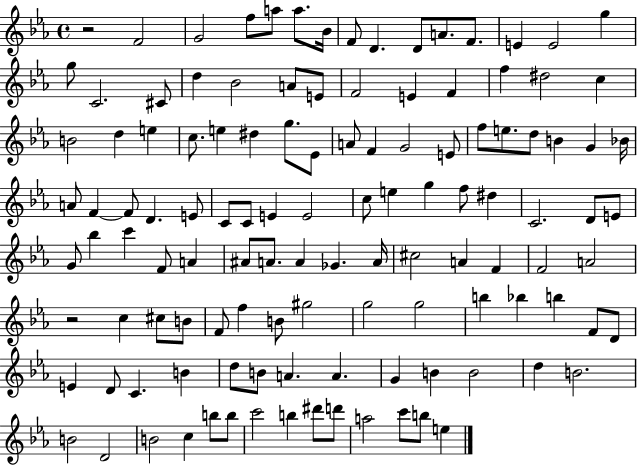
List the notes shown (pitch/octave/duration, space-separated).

R/h F4/h G4/h F5/e A5/e A5/e. Bb4/s F4/e D4/q. D4/e A4/e. F4/e. E4/q E4/h G5/q G5/e C4/h. C#4/e D5/q Bb4/h A4/e E4/e F4/h E4/q F4/q F5/q D#5/h C5/q B4/h D5/q E5/q C5/e. E5/q D#5/q G5/e. Eb4/e A4/e F4/q G4/h E4/e F5/e E5/e. D5/e B4/q G4/q Bb4/s A4/e F4/q F4/e D4/q. E4/e C4/e C4/e E4/q E4/h C5/e E5/q G5/q F5/e D#5/q C4/h. D4/e E4/e G4/e Bb5/q C6/q F4/e A4/q A#4/e A4/e. A4/q Gb4/q. A4/s C#5/h A4/q F4/q F4/h A4/h R/h C5/q C#5/e B4/e F4/e F5/q B4/e G#5/h G5/h G5/h B5/q Bb5/q B5/q F4/e D4/e E4/q D4/e C4/q. B4/q D5/e B4/e A4/q. A4/q. G4/q B4/q B4/h D5/q B4/h. B4/h D4/h B4/h C5/q B5/e B5/e C6/h B5/q D#6/e D6/e A5/h C6/e B5/e E5/q